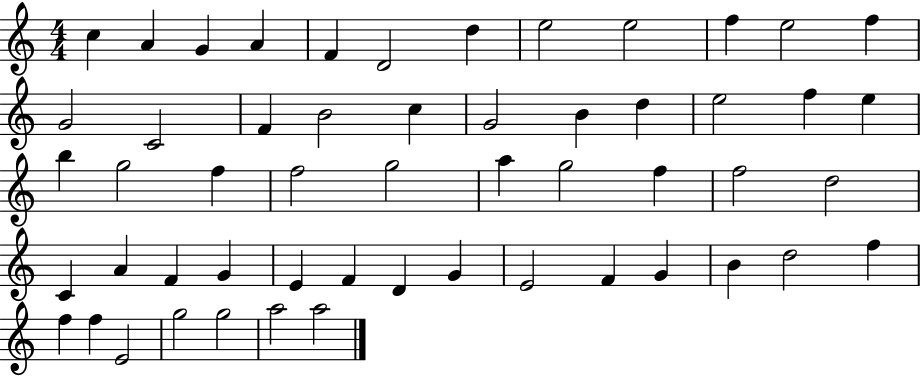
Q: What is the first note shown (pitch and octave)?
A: C5